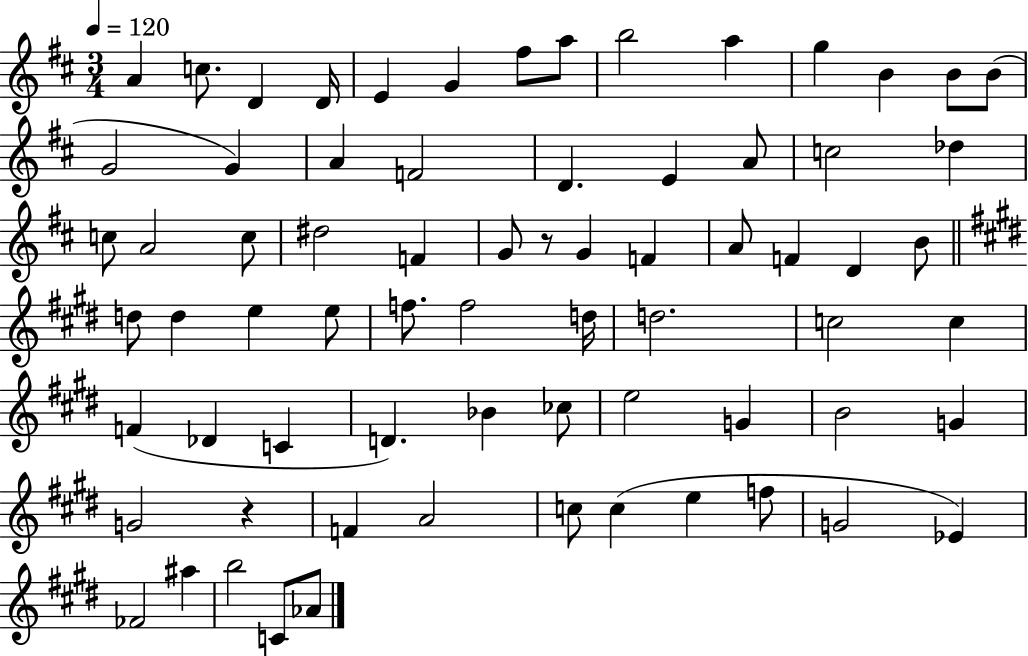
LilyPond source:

{
  \clef treble
  \numericTimeSignature
  \time 3/4
  \key d \major
  \tempo 4 = 120
  a'4 c''8. d'4 d'16 | e'4 g'4 fis''8 a''8 | b''2 a''4 | g''4 b'4 b'8 b'8( | \break g'2 g'4) | a'4 f'2 | d'4. e'4 a'8 | c''2 des''4 | \break c''8 a'2 c''8 | dis''2 f'4 | g'8 r8 g'4 f'4 | a'8 f'4 d'4 b'8 | \break \bar "||" \break \key e \major d''8 d''4 e''4 e''8 | f''8. f''2 d''16 | d''2. | c''2 c''4 | \break f'4( des'4 c'4 | d'4.) bes'4 ces''8 | e''2 g'4 | b'2 g'4 | \break g'2 r4 | f'4 a'2 | c''8 c''4( e''4 f''8 | g'2 ees'4) | \break fes'2 ais''4 | b''2 c'8 aes'8 | \bar "|."
}